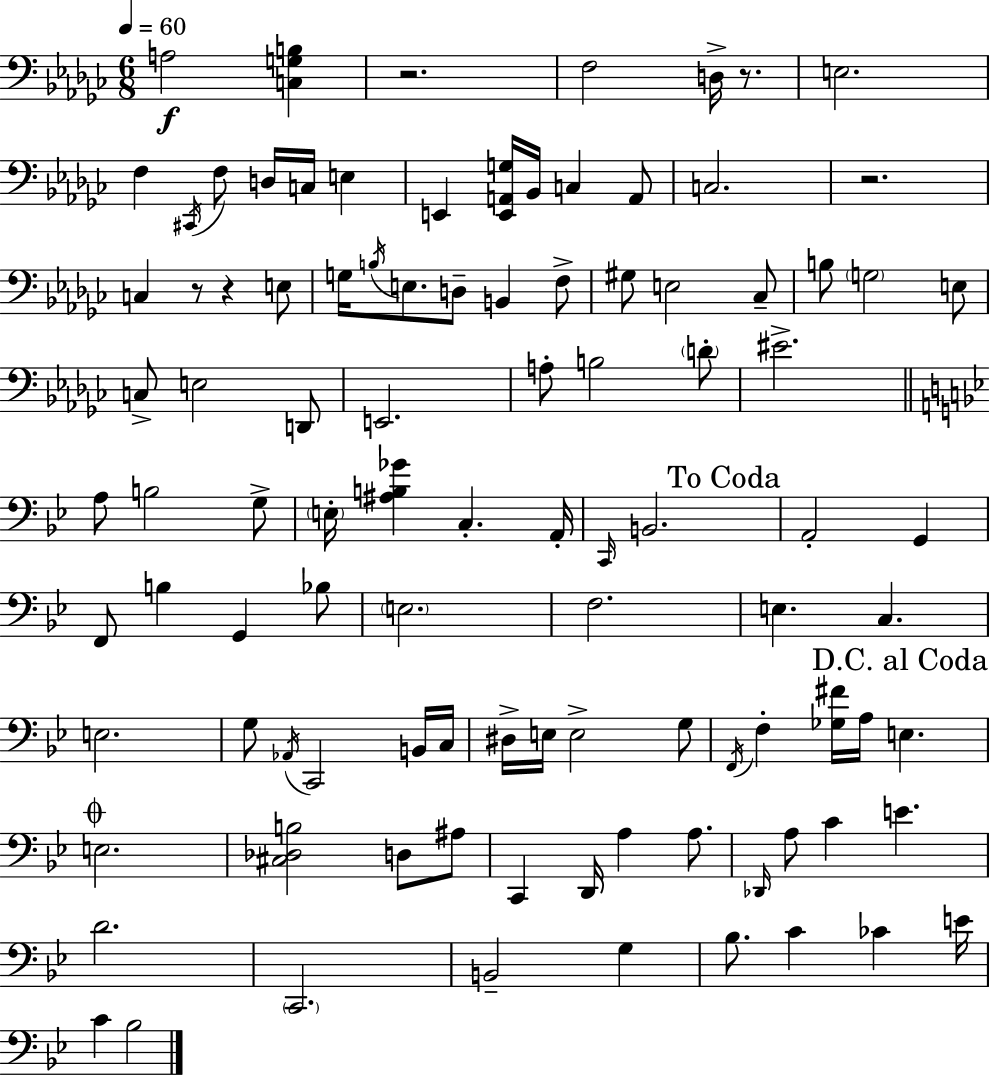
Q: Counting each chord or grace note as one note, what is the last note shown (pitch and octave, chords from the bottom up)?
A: Bb3